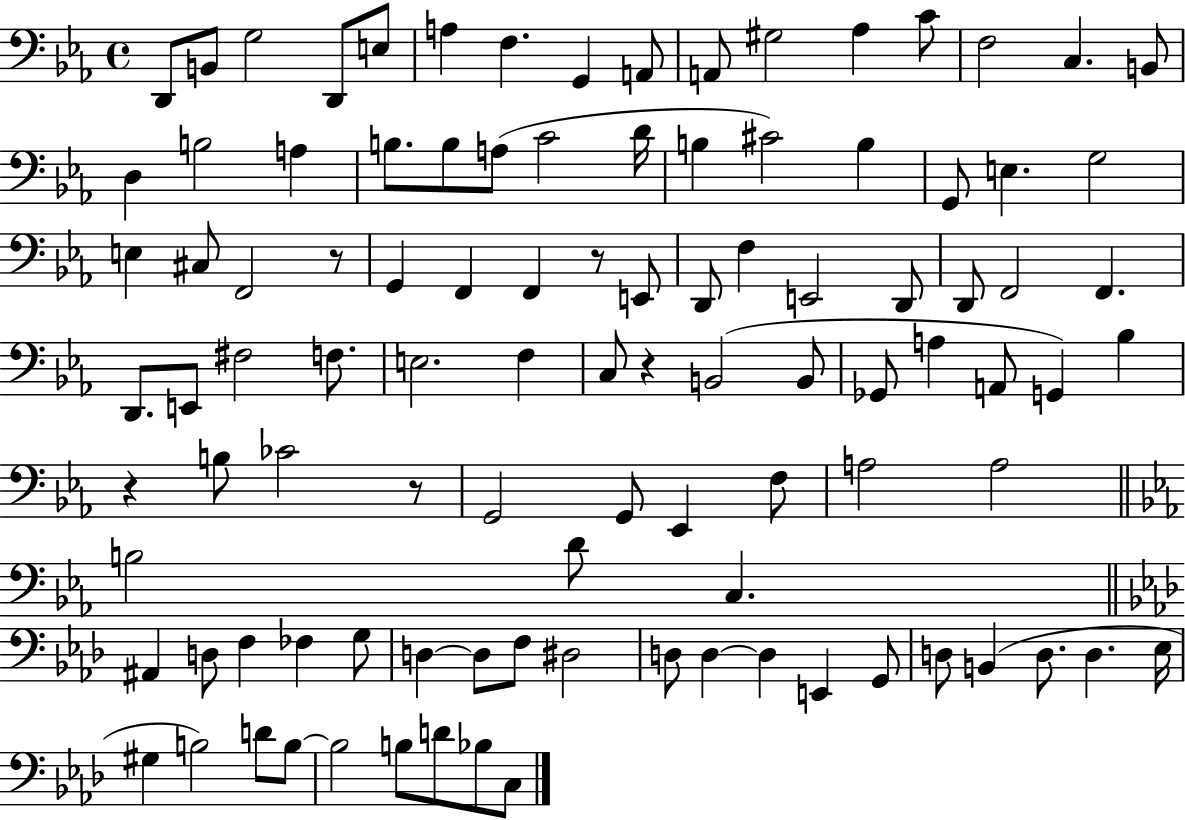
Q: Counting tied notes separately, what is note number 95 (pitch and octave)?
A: D4